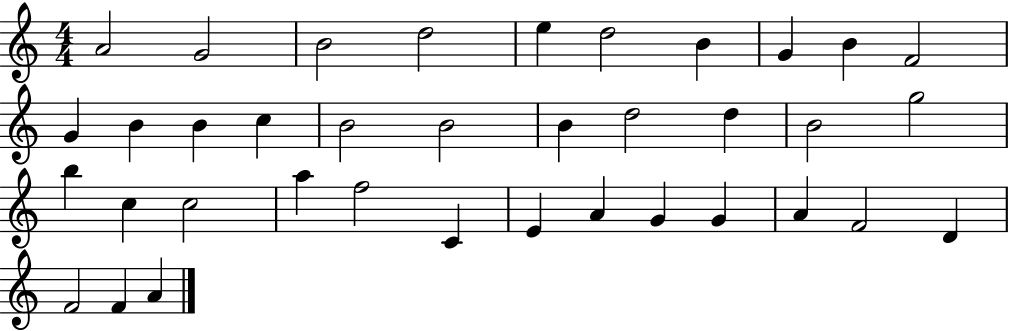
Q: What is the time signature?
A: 4/4